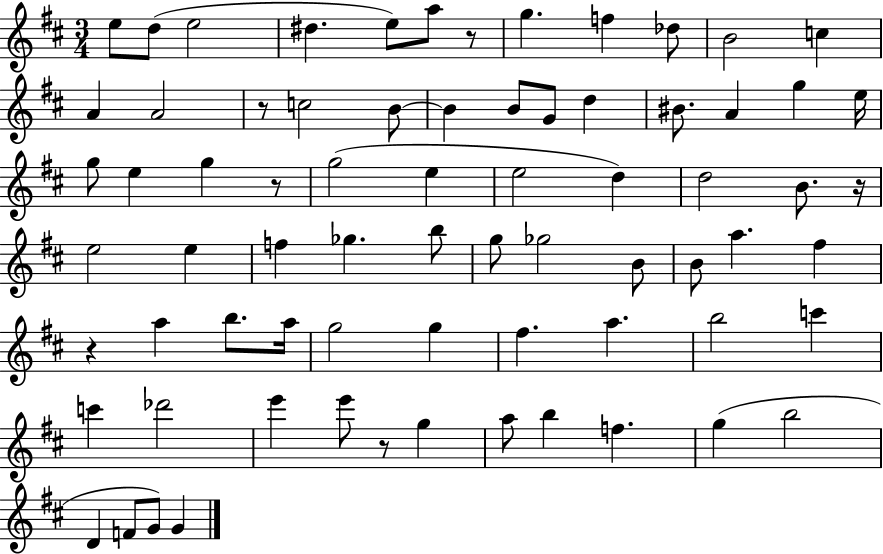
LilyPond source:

{
  \clef treble
  \numericTimeSignature
  \time 3/4
  \key d \major
  e''8 d''8( e''2 | dis''4. e''8) a''8 r8 | g''4. f''4 des''8 | b'2 c''4 | \break a'4 a'2 | r8 c''2 b'8~ | b'4 b'8 g'8 d''4 | bis'8. a'4 g''4 e''16 | \break g''8 e''4 g''4 r8 | g''2( e''4 | e''2 d''4) | d''2 b'8. r16 | \break e''2 e''4 | f''4 ges''4. b''8 | g''8 ges''2 b'8 | b'8 a''4. fis''4 | \break r4 a''4 b''8. a''16 | g''2 g''4 | fis''4. a''4. | b''2 c'''4 | \break c'''4 des'''2 | e'''4 e'''8 r8 g''4 | a''8 b''4 f''4. | g''4( b''2 | \break d'4 f'8 g'8) g'4 | \bar "|."
}